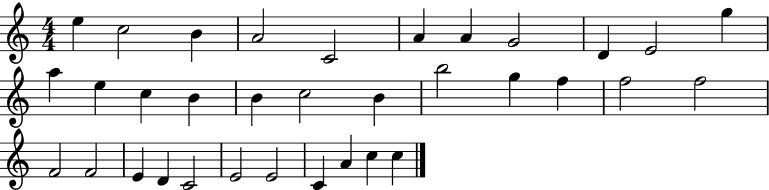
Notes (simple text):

E5/q C5/h B4/q A4/h C4/h A4/q A4/q G4/h D4/q E4/h G5/q A5/q E5/q C5/q B4/q B4/q C5/h B4/q B5/h G5/q F5/q F5/h F5/h F4/h F4/h E4/q D4/q C4/h E4/h E4/h C4/q A4/q C5/q C5/q